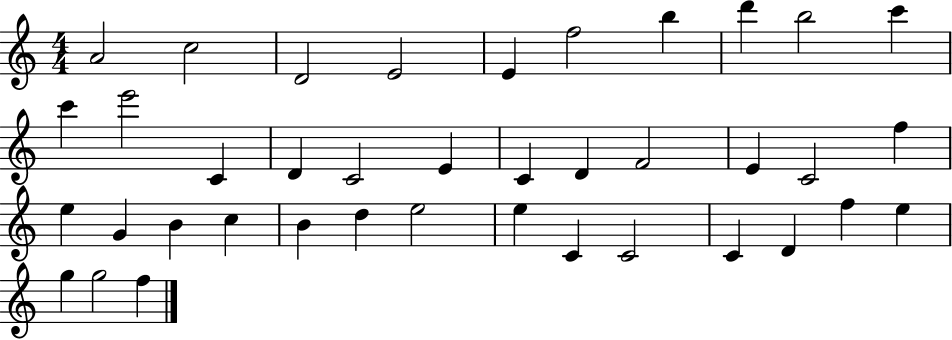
{
  \clef treble
  \numericTimeSignature
  \time 4/4
  \key c \major
  a'2 c''2 | d'2 e'2 | e'4 f''2 b''4 | d'''4 b''2 c'''4 | \break c'''4 e'''2 c'4 | d'4 c'2 e'4 | c'4 d'4 f'2 | e'4 c'2 f''4 | \break e''4 g'4 b'4 c''4 | b'4 d''4 e''2 | e''4 c'4 c'2 | c'4 d'4 f''4 e''4 | \break g''4 g''2 f''4 | \bar "|."
}